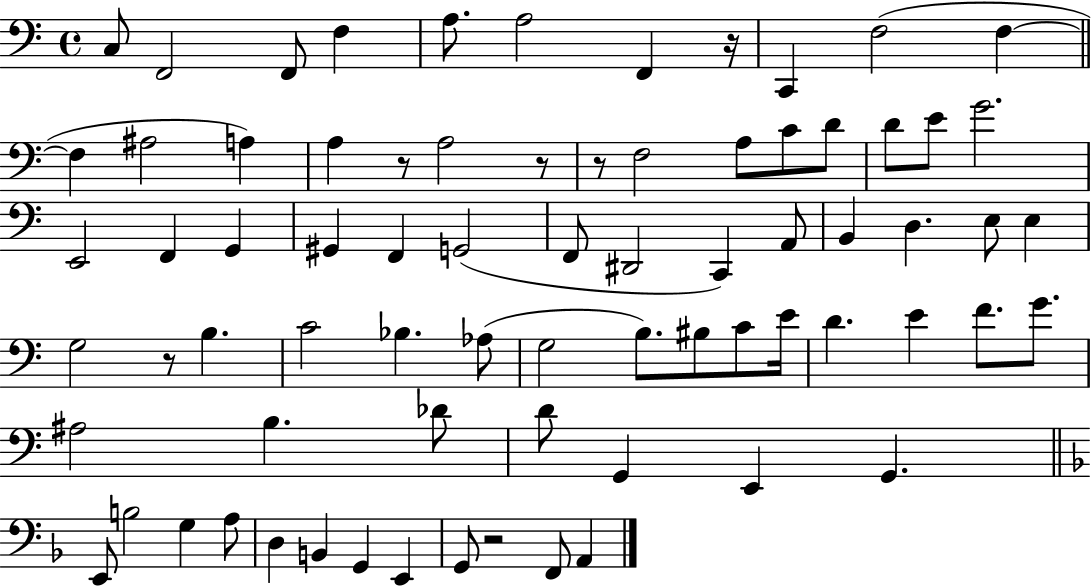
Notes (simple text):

C3/e F2/h F2/e F3/q A3/e. A3/h F2/q R/s C2/q F3/h F3/q F3/q A#3/h A3/q A3/q R/e A3/h R/e R/e F3/h A3/e C4/e D4/e D4/e E4/e G4/h. E2/h F2/q G2/q G#2/q F2/q G2/h F2/e D#2/h C2/q A2/e B2/q D3/q. E3/e E3/q G3/h R/e B3/q. C4/h Bb3/q. Ab3/e G3/h B3/e. B#3/e C4/e E4/s D4/q. E4/q F4/e. G4/e. A#3/h B3/q. Db4/e D4/e G2/q E2/q G2/q. E2/e B3/h G3/q A3/e D3/q B2/q G2/q E2/q G2/e R/h F2/e A2/q